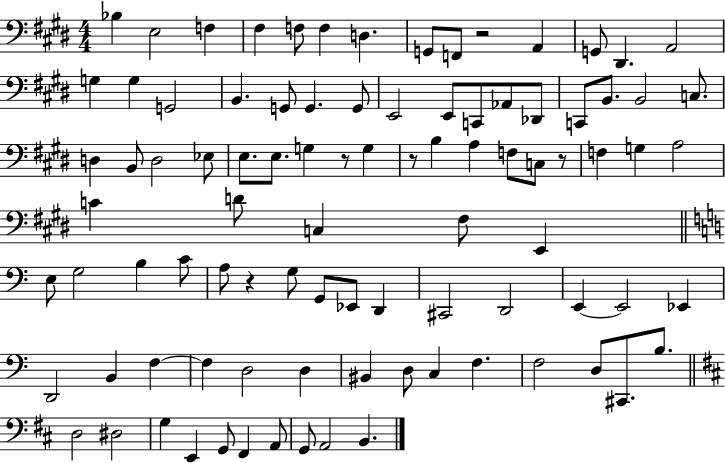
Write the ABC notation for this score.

X:1
T:
M:4/4
L:1/8
K:E clef=bass
_B,2 E,4 =F,2 | F,2 =F, =F,2 =D,3 | =G,, =F,, z4 A,,2 | =G,, D,,3 A,,4 |
=G,2 =G,2 =G,,4 | B,,3 =G,, =G,,3 =G,, | E,,4 E,, =C,, _A,, _D,, | =C,, B,,3/2 B,,4 =C,3/2 |
=D,2 B,, =D,4 _E, | E,3/2 E,3/2 =G,2 z =G,2 | z B,2 A,2 =F, =C, z | =F,2 =G,2 A,4 |
=C2 =D =C,2 F, E,,2 ||
K:C clef=bass
E, G,4 B,2 C | A, z2 G, G,, _E,, D,,2 | ^C,,4 D,,4 | E,,2- E,,4 _E,,2 |
D,,4 B,,2 F,2- | F,2 D,4 D,2 | ^B,,2 D, C,2 F,3 | F,4 D, ^C,,3/2 B,3/2 ||
K:D clef=bass
D,4 ^D,4 | G,2 E,,2 G,, F,,2 A,, | G,, A,,4 B,,3 |]